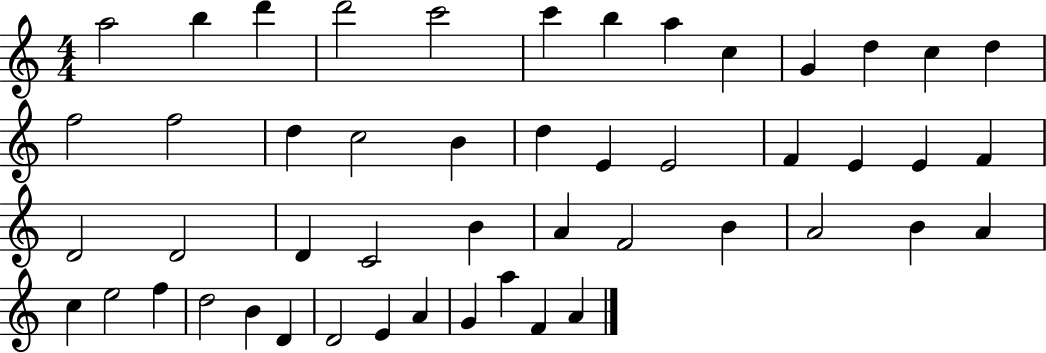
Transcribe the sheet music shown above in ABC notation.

X:1
T:
M:4/4
L:1/8
K:C
a4 b2 d'2 | d'4 c'4 | c'2 b2 a2 c2 | G2 d2 c2 d2 |
f4 f4 | d2 c4 B2 | d2 E2 E4 | F2 E2 E2 F2 |
D4 D4 | D2 C4 B2 | A2 F4 B2 | A4 B2 A2 |
c2 e4 f2 | d4 B2 D2 | D4 E2 A2 | G2 a2 F2 A2 |]